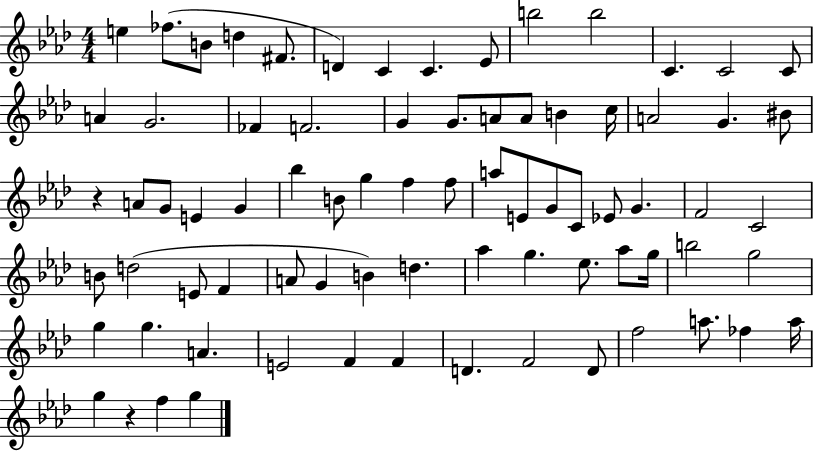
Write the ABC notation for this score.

X:1
T:
M:4/4
L:1/8
K:Ab
=e2 (_f3/2 =B =d2 ^F3/2 | =D2) C2 C3 E | =b4 =b4 | C3 C4 C |
=A2 G6 | _F2 =F6 | G2 G3/2 =A =A =B2 c/2 | =A4 G3 ^B |
z2 =A G =E2 G2 | b2 =B g2 f2 f | =a =E G C _E G3 | F4 C4 |
=B (=d4 =E F2 | =A G2 =B2) =d3 | a2 g3 e3/2 a g/2 | =b4 g4 |
g2 g3 =A3 | =E4 F2 F2 | =D3 F4 =D | f4 =a3/2 _f2 =a/2 |
g2 z2 f2 g2 |]